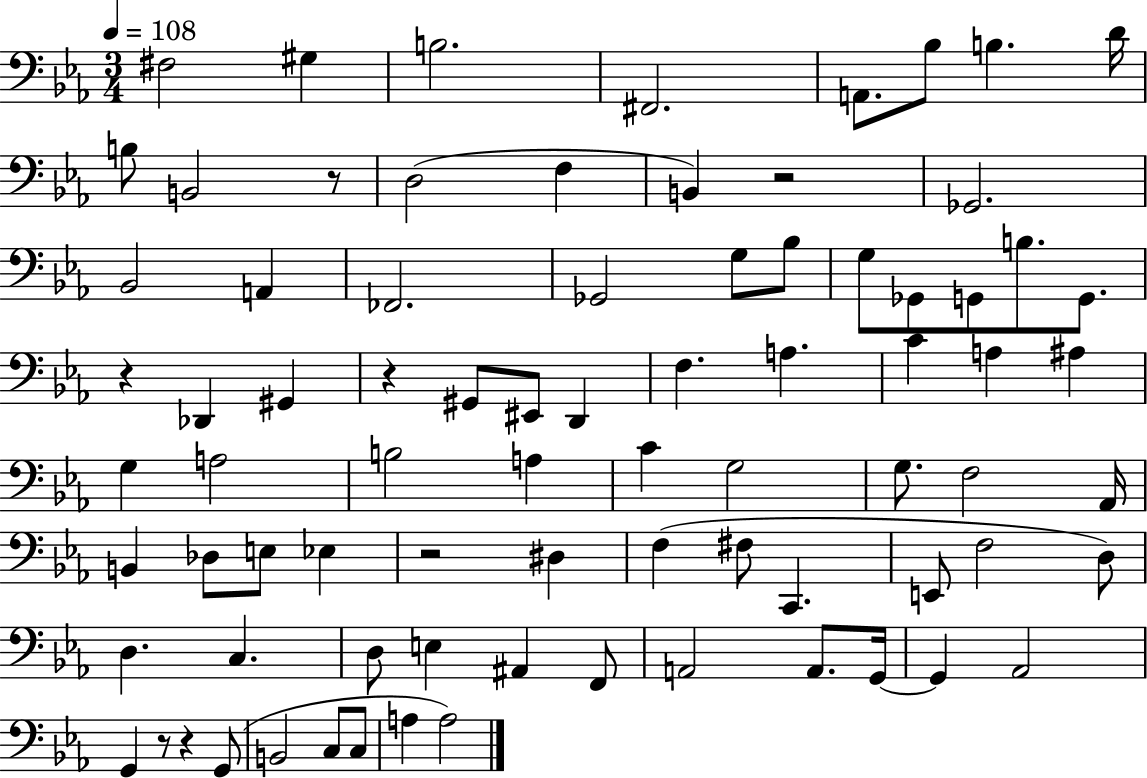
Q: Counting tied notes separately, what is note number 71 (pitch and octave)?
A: C3